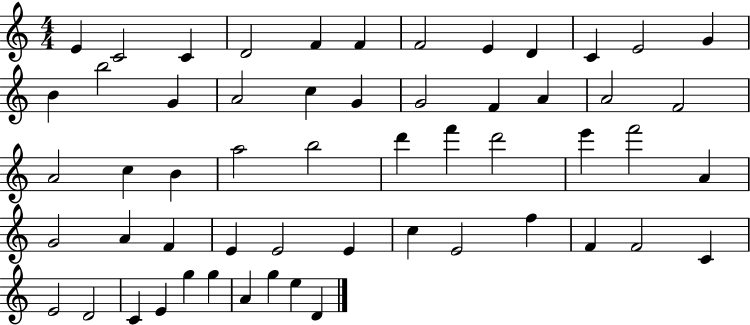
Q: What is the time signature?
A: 4/4